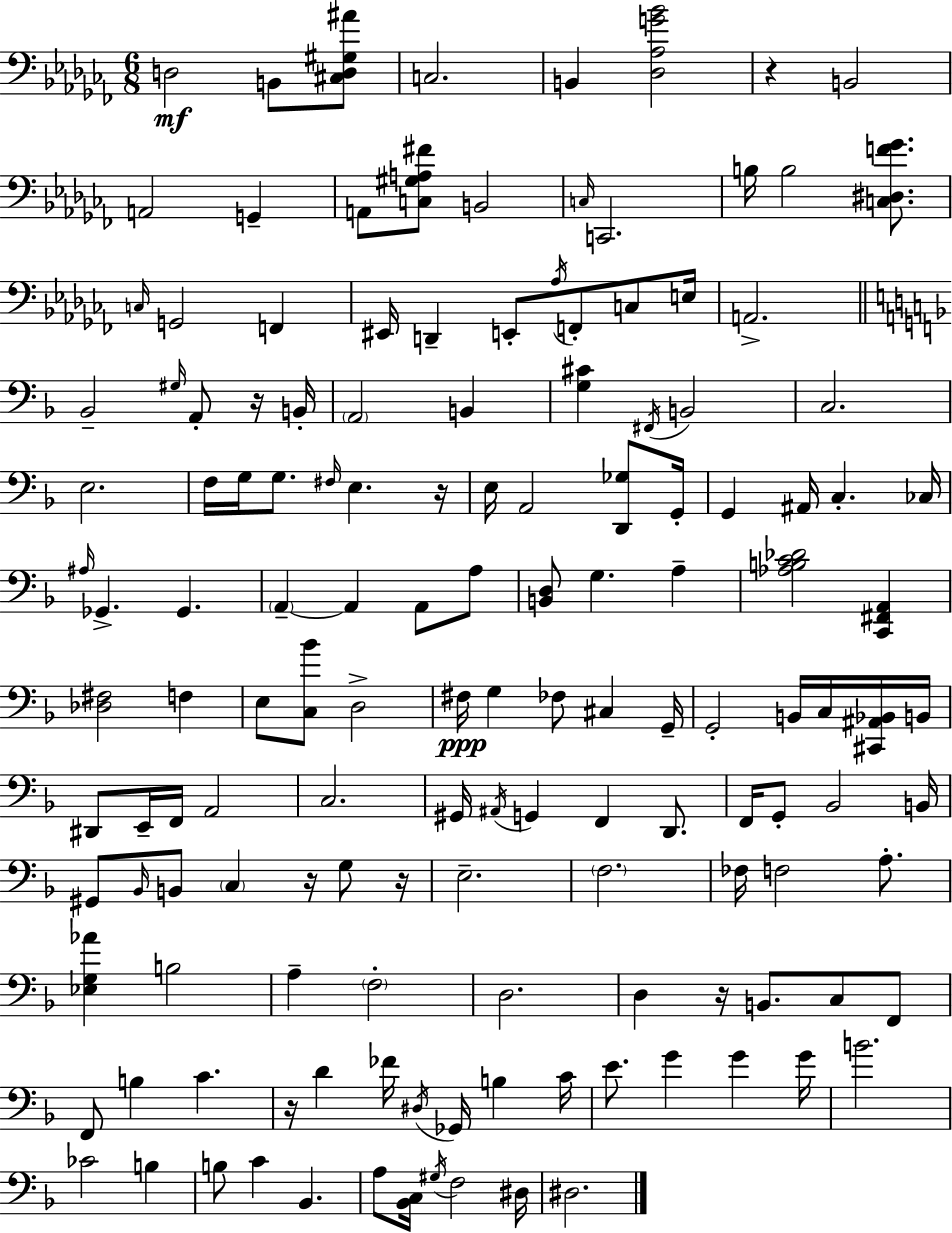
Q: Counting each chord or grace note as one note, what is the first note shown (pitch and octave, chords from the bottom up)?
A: D3